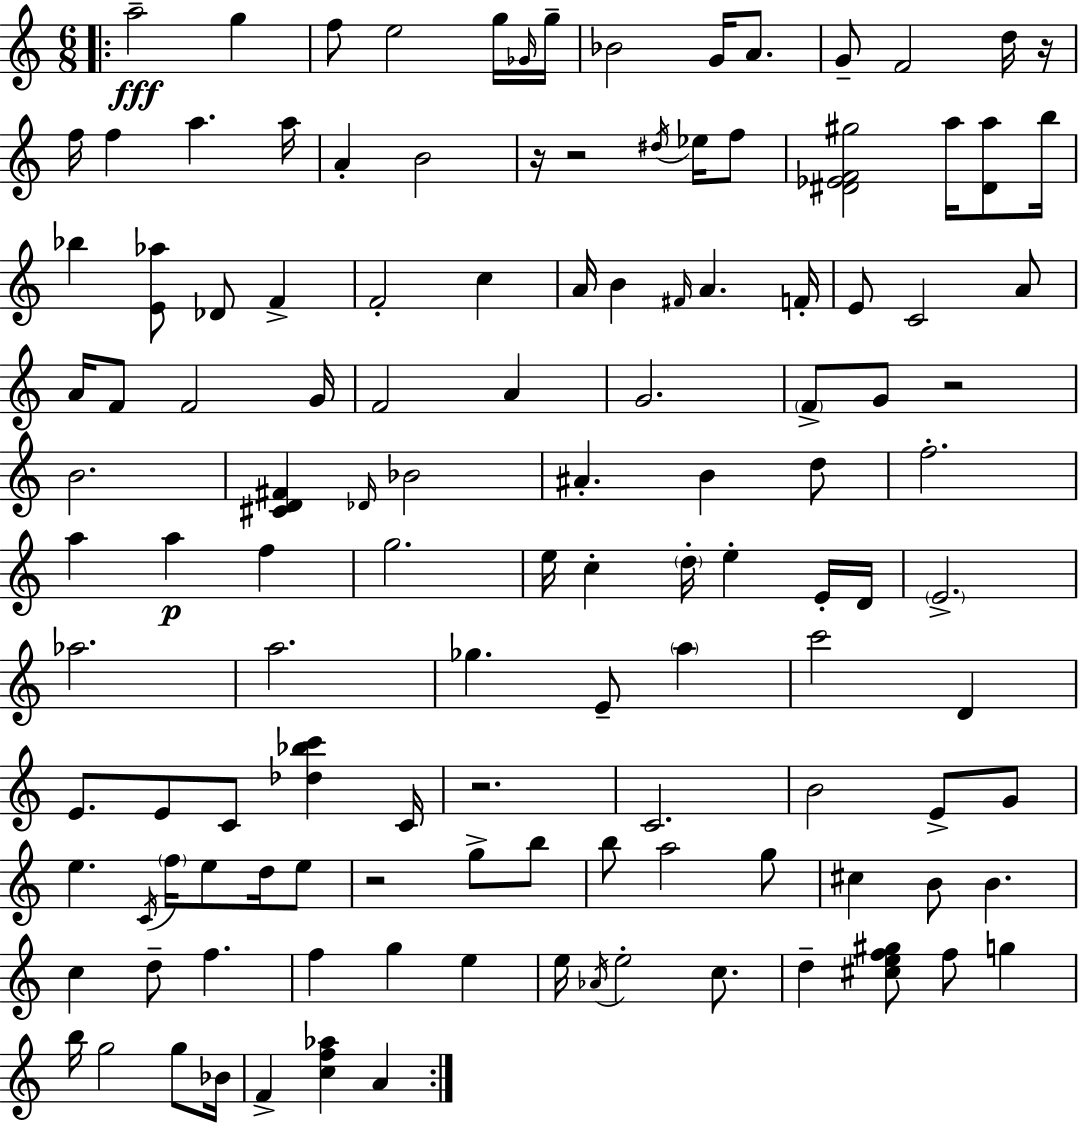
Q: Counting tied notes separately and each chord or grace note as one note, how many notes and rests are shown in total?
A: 125